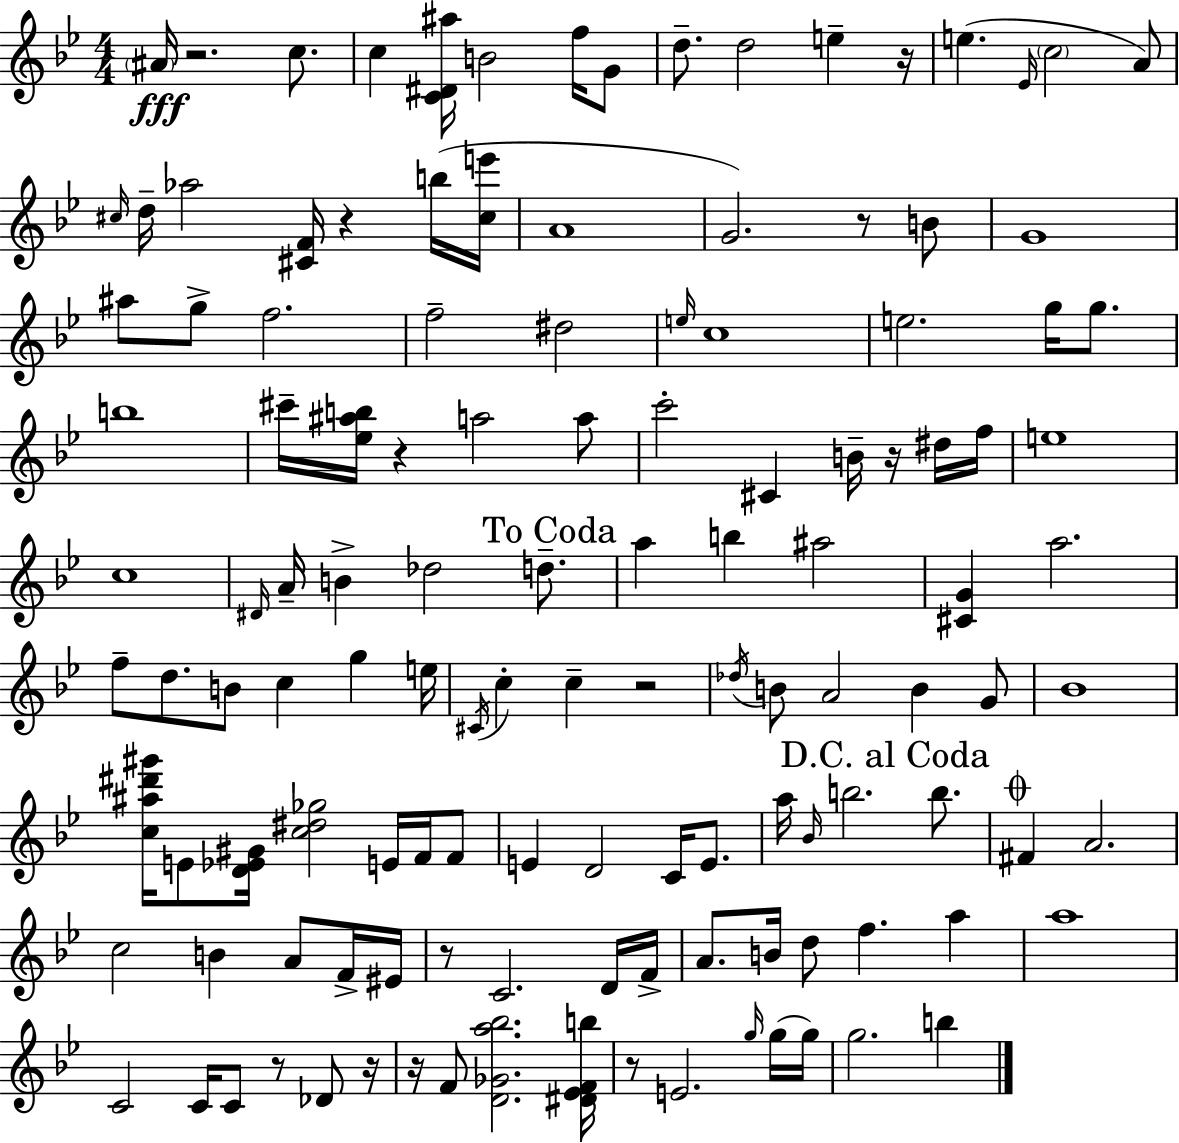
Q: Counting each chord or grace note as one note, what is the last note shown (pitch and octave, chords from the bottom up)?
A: B5